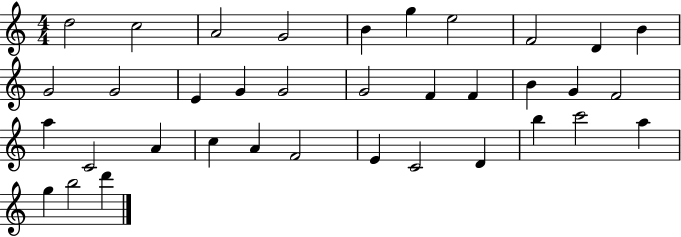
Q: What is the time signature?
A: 4/4